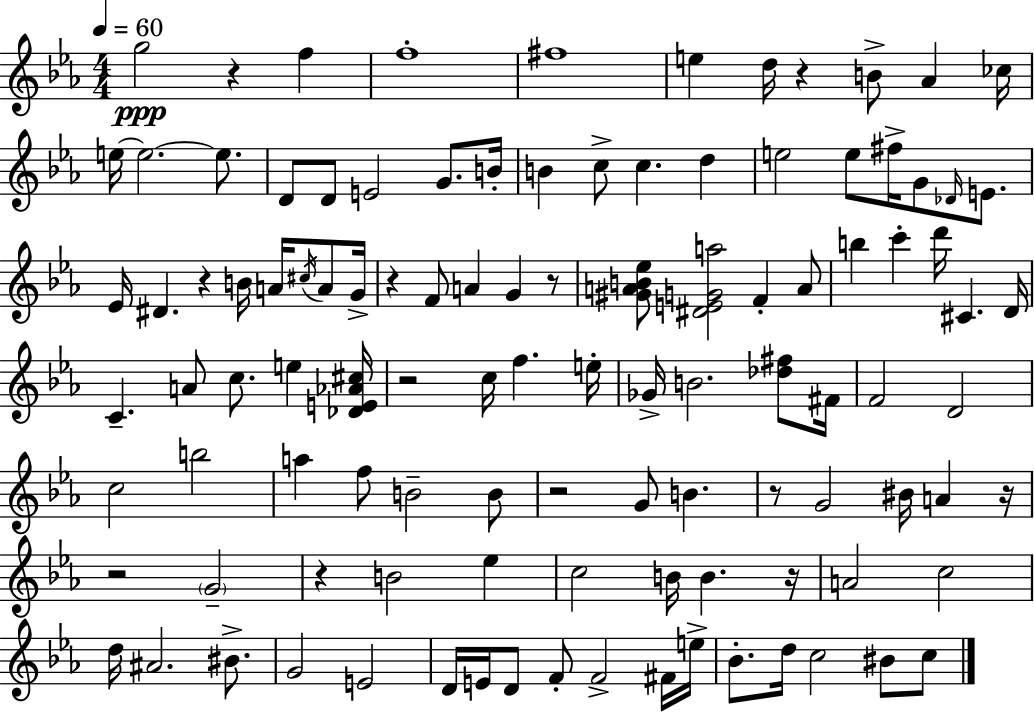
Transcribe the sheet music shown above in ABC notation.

X:1
T:
M:4/4
L:1/8
Q:1/4=60
K:Cm
!ppp!g4 z2 f2 | .f8 | ^f8 | =e2 d/2 z2 !accent!=B A2 _c/2 |
=e/2- =e6- =e3/2 | D D =E4 G3/2 .=B/2 | =B2 !accent!c c3 d2 | =e4 =e !accent!^f/2 G {_D/2} =E3/2 |
E/2 ^D3 z2 =B/2 =A/2 {/^c/2} =A !accent!G/2 | z2 F =A2 G2 z | [^G=A=Be] [^D=E=G=a]4 .F2 =A | =b2 .c'2 d'/2 ^C3 D/2 |
!tenuto!C3 =A c3/2 =e2 [_D=E_A^c]/2 | z4 c/2 f3 .=e/2 | !accent!_G/2 =B6 [_d^f] ^F/2 | F4 D4 |
c4 =b4 | =a2 f !tenuto!=B4 =B | z4 G =B3 | z G4 ^B/2 =A2 z/2 |
z4 !tenuto!G4 | z2 =B4 e2 | c4 =B/2 =B3 z/2 | =A4 c4 |
d/2 ^A6 !accent!^B3/2 | G4 =E4 | D/2 =E/2 D .F !accent!F4 ^F/2 !accent!=e/2 | .B3/2 d/2 c4 ^B c |]